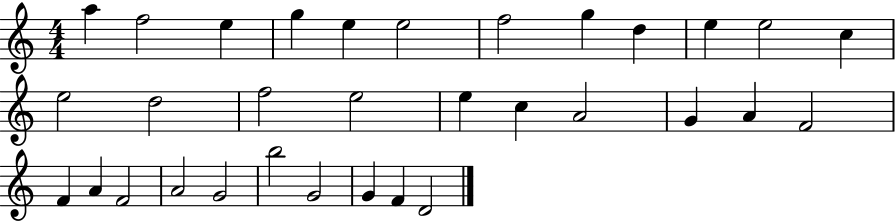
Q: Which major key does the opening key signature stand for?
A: C major